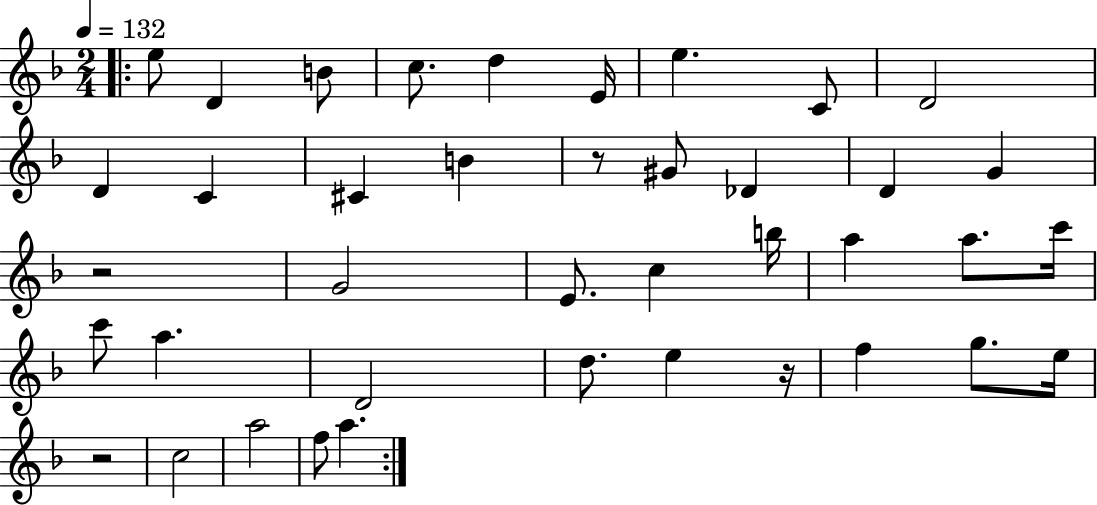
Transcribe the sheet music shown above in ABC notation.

X:1
T:
M:2/4
L:1/8
Q:1/4=132
K:F
|: e D2 =B | c3/2 d2 E/2 | e3 C | D4 |
D2 C2 | ^C2 =B2 | z ^G _D2 | D2 G2 |
z4 | G4 | E3/2 c2 =b/2 | a2 a3/2 c'/2 |
c' a3 | D4 | d3/2 e2 z/2 | f2 g3/2 e/2 |
z4 | c4 | a4 | f a3 :|